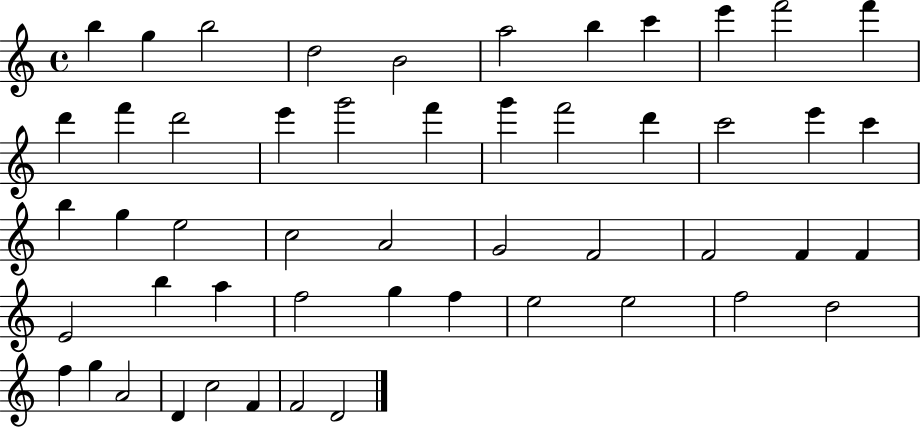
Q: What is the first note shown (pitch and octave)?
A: B5